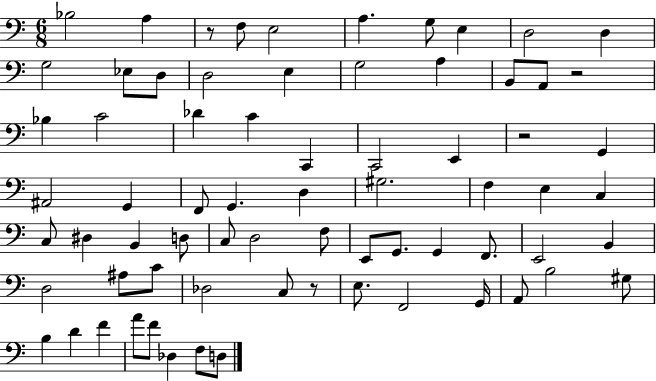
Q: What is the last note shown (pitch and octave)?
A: D3